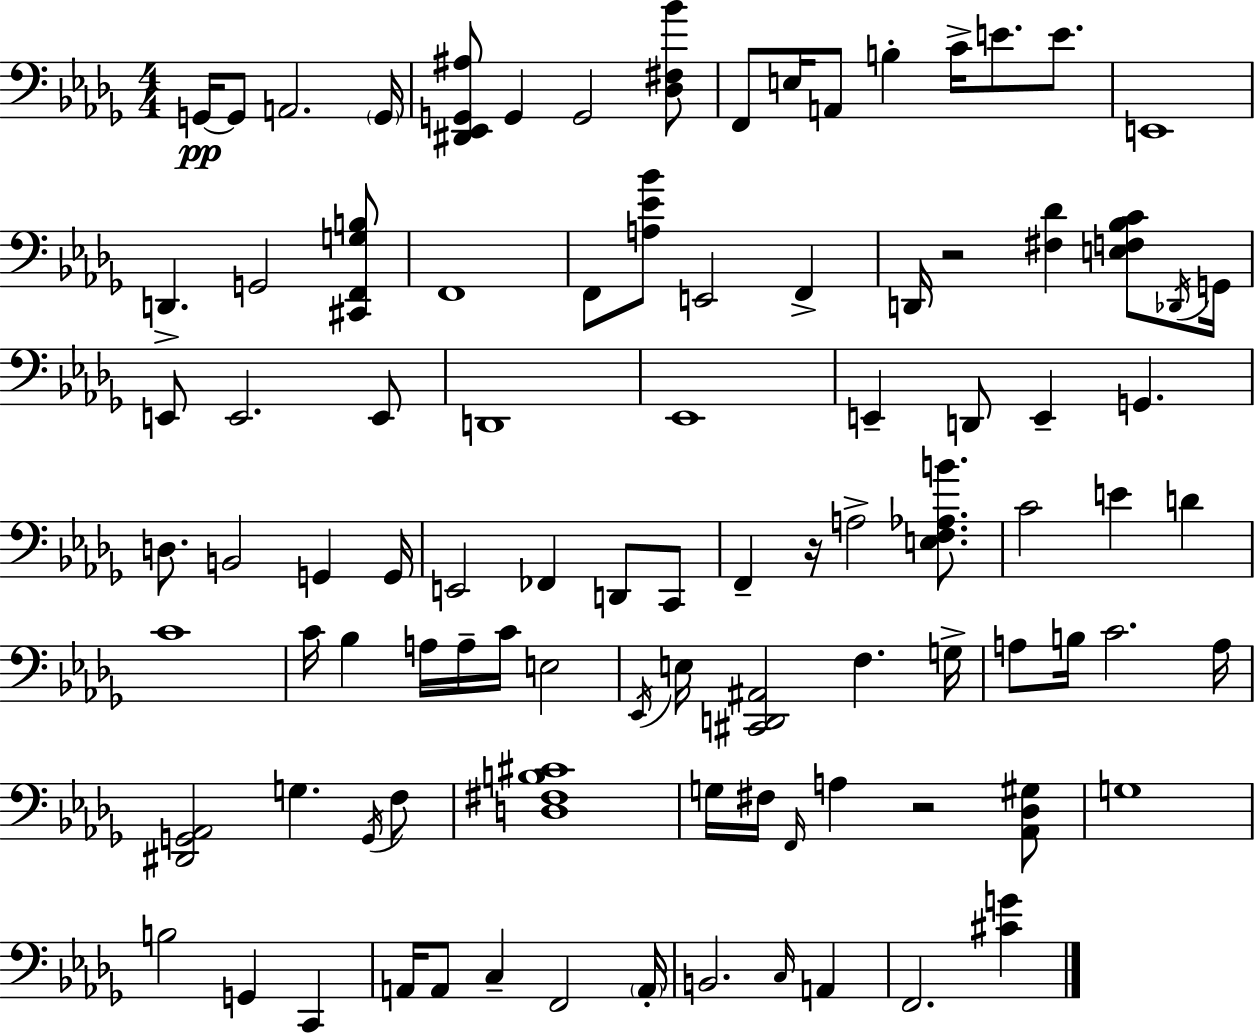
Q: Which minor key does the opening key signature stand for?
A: Bb minor